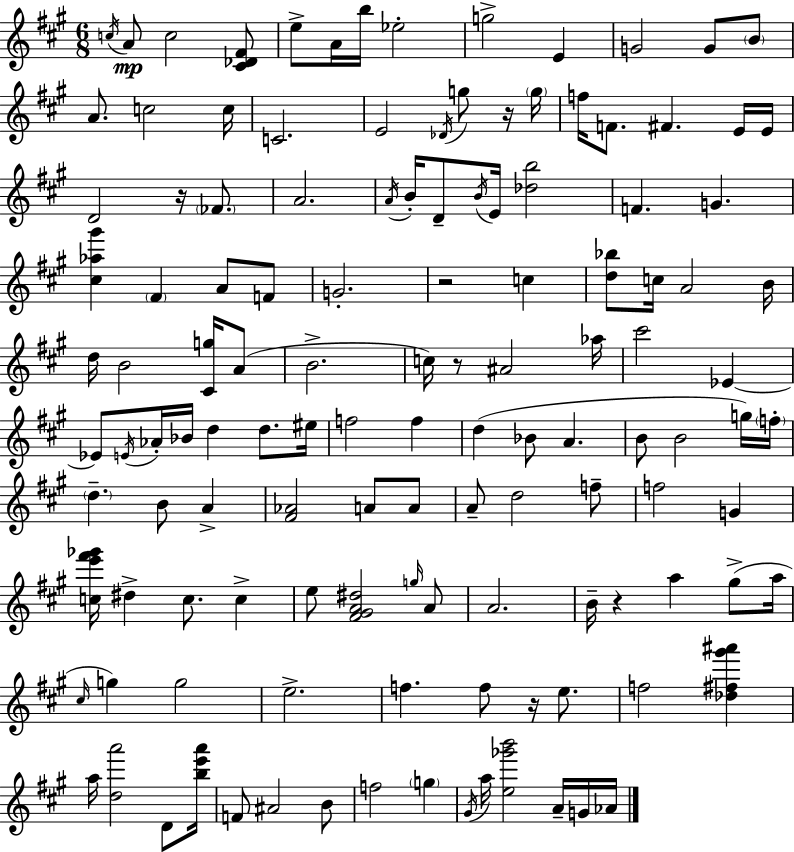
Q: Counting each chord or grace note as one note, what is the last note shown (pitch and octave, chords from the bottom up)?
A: Ab4